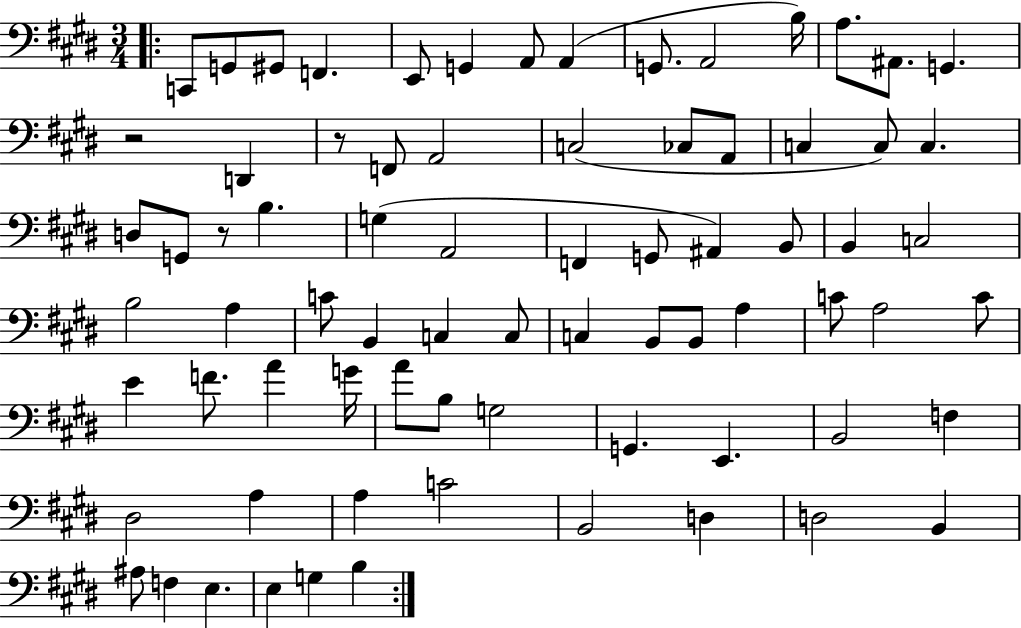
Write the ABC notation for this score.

X:1
T:
M:3/4
L:1/8
K:E clef=bass
|: =C,, =G,, ^G,, =F,,3 | E,, =G,,2 A,, (A,,2 | =G,,3/2 A,,4 B,/2) | A,3/2 ^A,,3/2 =G,,3 |
z4 =D,,2 | z =F,, A,,4 | (=C,4 _C, A,, | =C,2 =C,) =C,3 |
=D, =G,, z B,3 | (=G,2 A,,4 | =F,,2 =G,, ^A,,2) B,, | B,,2 =C,4 |
B,4 A,2 | =C B,,2 =C,2 =C, | =C,2 B,, B,, A,2 | =C A,4 =C |
E2 =F3/2 A2 =G/2 | A B, =G,4 | =G,,3 E,,3 | B,,4 =F,2 |
D,4 A,2 | A,2 =C4 | B,,4 =D,2 | =D,4 B,,2 |
^A, =F,2 E,3 | E,2 =G,2 B,2 :|